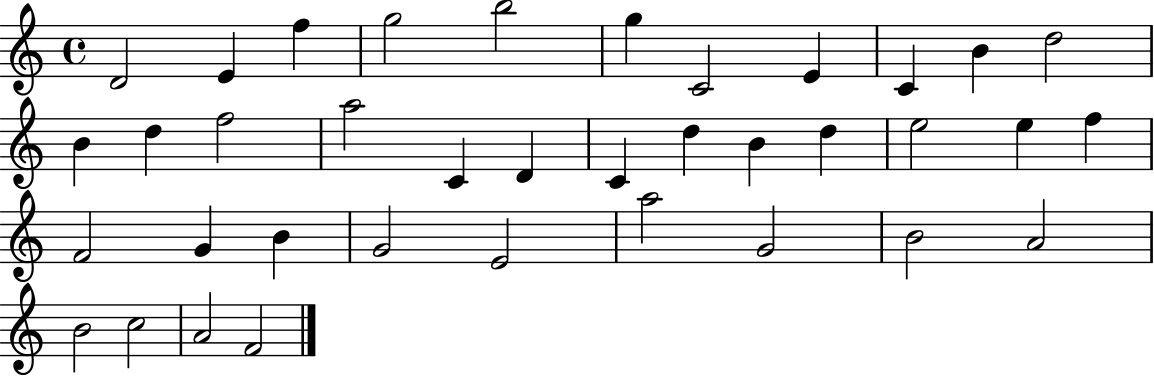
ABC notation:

X:1
T:
M:C
L:1/8
K:C
D4 E2 f2 | g4 b4 | g2 C4 E2 | C2 B2 d4 |
B2 d2 f4 | a4 C2 D2 | C2 d2 B2 d2 | e4 e2 f2 |
F4 G2 B2 | G4 E4 | a4 G4 | B4 A4 |
B4 c4 | A4 F4 |]